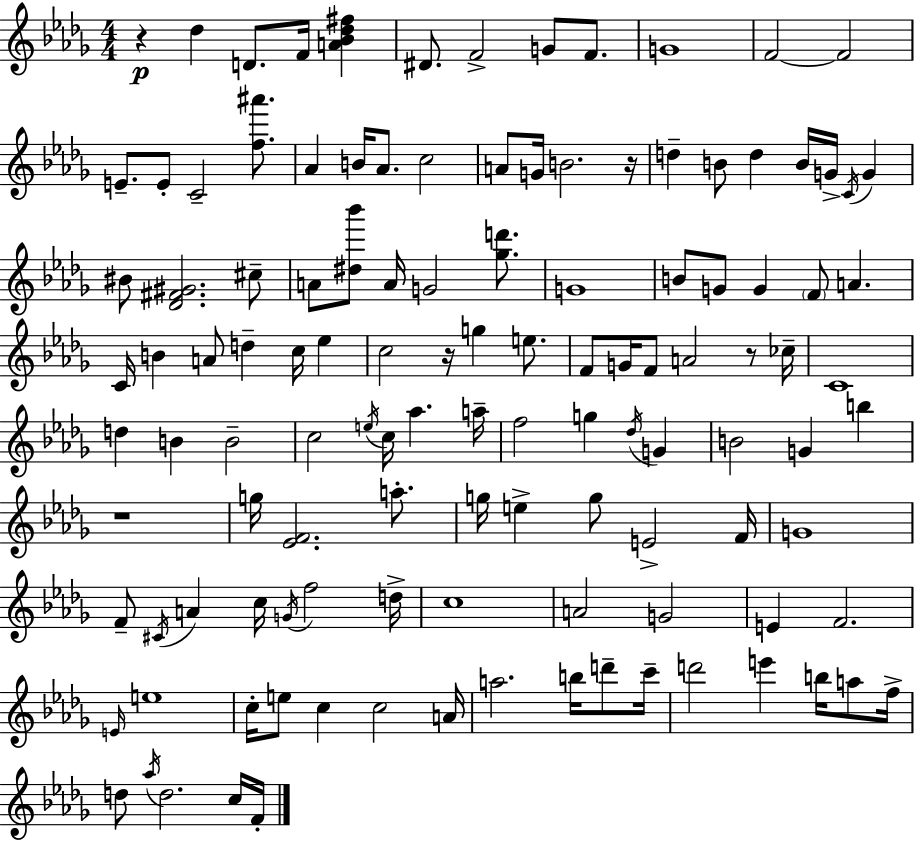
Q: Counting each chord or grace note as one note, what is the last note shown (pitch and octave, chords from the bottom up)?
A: F4